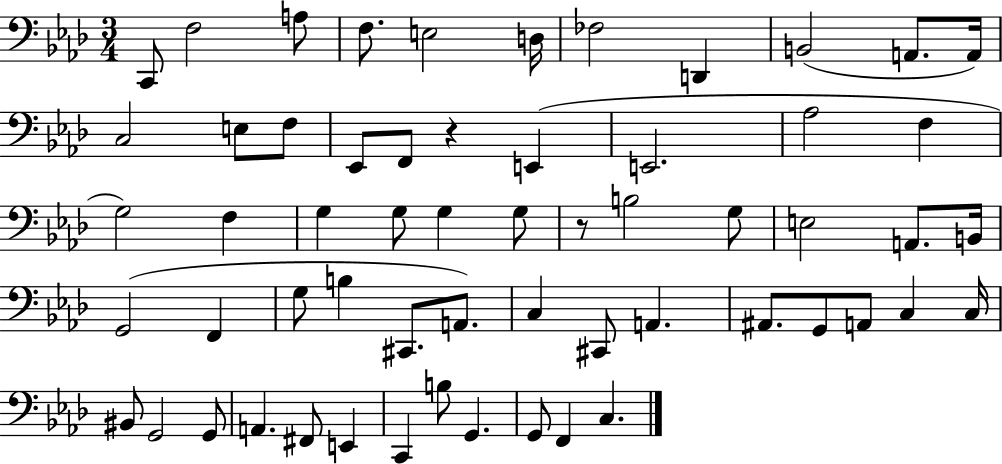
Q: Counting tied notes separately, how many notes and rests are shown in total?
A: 59